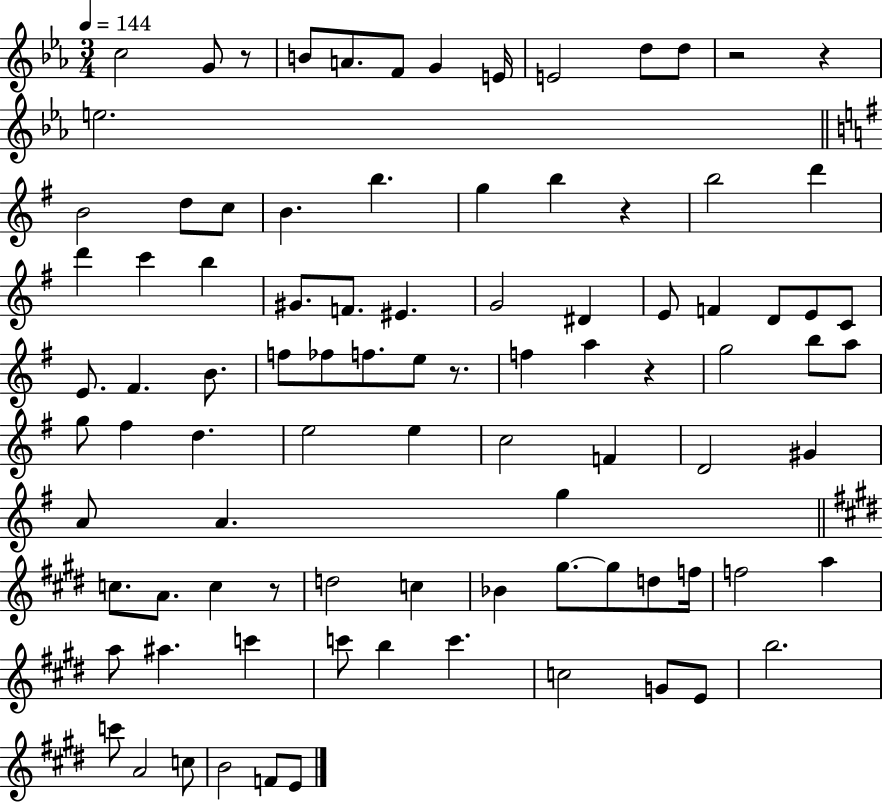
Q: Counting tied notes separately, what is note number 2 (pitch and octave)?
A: G4